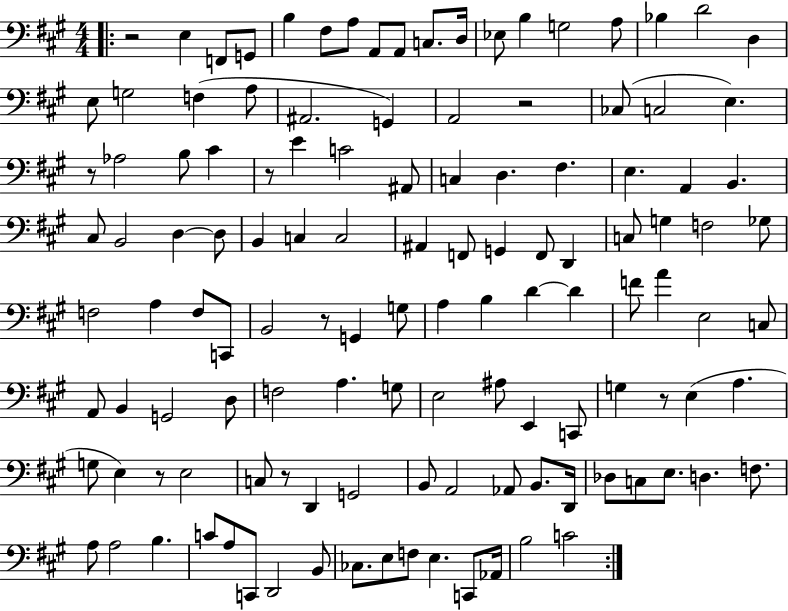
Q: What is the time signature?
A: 4/4